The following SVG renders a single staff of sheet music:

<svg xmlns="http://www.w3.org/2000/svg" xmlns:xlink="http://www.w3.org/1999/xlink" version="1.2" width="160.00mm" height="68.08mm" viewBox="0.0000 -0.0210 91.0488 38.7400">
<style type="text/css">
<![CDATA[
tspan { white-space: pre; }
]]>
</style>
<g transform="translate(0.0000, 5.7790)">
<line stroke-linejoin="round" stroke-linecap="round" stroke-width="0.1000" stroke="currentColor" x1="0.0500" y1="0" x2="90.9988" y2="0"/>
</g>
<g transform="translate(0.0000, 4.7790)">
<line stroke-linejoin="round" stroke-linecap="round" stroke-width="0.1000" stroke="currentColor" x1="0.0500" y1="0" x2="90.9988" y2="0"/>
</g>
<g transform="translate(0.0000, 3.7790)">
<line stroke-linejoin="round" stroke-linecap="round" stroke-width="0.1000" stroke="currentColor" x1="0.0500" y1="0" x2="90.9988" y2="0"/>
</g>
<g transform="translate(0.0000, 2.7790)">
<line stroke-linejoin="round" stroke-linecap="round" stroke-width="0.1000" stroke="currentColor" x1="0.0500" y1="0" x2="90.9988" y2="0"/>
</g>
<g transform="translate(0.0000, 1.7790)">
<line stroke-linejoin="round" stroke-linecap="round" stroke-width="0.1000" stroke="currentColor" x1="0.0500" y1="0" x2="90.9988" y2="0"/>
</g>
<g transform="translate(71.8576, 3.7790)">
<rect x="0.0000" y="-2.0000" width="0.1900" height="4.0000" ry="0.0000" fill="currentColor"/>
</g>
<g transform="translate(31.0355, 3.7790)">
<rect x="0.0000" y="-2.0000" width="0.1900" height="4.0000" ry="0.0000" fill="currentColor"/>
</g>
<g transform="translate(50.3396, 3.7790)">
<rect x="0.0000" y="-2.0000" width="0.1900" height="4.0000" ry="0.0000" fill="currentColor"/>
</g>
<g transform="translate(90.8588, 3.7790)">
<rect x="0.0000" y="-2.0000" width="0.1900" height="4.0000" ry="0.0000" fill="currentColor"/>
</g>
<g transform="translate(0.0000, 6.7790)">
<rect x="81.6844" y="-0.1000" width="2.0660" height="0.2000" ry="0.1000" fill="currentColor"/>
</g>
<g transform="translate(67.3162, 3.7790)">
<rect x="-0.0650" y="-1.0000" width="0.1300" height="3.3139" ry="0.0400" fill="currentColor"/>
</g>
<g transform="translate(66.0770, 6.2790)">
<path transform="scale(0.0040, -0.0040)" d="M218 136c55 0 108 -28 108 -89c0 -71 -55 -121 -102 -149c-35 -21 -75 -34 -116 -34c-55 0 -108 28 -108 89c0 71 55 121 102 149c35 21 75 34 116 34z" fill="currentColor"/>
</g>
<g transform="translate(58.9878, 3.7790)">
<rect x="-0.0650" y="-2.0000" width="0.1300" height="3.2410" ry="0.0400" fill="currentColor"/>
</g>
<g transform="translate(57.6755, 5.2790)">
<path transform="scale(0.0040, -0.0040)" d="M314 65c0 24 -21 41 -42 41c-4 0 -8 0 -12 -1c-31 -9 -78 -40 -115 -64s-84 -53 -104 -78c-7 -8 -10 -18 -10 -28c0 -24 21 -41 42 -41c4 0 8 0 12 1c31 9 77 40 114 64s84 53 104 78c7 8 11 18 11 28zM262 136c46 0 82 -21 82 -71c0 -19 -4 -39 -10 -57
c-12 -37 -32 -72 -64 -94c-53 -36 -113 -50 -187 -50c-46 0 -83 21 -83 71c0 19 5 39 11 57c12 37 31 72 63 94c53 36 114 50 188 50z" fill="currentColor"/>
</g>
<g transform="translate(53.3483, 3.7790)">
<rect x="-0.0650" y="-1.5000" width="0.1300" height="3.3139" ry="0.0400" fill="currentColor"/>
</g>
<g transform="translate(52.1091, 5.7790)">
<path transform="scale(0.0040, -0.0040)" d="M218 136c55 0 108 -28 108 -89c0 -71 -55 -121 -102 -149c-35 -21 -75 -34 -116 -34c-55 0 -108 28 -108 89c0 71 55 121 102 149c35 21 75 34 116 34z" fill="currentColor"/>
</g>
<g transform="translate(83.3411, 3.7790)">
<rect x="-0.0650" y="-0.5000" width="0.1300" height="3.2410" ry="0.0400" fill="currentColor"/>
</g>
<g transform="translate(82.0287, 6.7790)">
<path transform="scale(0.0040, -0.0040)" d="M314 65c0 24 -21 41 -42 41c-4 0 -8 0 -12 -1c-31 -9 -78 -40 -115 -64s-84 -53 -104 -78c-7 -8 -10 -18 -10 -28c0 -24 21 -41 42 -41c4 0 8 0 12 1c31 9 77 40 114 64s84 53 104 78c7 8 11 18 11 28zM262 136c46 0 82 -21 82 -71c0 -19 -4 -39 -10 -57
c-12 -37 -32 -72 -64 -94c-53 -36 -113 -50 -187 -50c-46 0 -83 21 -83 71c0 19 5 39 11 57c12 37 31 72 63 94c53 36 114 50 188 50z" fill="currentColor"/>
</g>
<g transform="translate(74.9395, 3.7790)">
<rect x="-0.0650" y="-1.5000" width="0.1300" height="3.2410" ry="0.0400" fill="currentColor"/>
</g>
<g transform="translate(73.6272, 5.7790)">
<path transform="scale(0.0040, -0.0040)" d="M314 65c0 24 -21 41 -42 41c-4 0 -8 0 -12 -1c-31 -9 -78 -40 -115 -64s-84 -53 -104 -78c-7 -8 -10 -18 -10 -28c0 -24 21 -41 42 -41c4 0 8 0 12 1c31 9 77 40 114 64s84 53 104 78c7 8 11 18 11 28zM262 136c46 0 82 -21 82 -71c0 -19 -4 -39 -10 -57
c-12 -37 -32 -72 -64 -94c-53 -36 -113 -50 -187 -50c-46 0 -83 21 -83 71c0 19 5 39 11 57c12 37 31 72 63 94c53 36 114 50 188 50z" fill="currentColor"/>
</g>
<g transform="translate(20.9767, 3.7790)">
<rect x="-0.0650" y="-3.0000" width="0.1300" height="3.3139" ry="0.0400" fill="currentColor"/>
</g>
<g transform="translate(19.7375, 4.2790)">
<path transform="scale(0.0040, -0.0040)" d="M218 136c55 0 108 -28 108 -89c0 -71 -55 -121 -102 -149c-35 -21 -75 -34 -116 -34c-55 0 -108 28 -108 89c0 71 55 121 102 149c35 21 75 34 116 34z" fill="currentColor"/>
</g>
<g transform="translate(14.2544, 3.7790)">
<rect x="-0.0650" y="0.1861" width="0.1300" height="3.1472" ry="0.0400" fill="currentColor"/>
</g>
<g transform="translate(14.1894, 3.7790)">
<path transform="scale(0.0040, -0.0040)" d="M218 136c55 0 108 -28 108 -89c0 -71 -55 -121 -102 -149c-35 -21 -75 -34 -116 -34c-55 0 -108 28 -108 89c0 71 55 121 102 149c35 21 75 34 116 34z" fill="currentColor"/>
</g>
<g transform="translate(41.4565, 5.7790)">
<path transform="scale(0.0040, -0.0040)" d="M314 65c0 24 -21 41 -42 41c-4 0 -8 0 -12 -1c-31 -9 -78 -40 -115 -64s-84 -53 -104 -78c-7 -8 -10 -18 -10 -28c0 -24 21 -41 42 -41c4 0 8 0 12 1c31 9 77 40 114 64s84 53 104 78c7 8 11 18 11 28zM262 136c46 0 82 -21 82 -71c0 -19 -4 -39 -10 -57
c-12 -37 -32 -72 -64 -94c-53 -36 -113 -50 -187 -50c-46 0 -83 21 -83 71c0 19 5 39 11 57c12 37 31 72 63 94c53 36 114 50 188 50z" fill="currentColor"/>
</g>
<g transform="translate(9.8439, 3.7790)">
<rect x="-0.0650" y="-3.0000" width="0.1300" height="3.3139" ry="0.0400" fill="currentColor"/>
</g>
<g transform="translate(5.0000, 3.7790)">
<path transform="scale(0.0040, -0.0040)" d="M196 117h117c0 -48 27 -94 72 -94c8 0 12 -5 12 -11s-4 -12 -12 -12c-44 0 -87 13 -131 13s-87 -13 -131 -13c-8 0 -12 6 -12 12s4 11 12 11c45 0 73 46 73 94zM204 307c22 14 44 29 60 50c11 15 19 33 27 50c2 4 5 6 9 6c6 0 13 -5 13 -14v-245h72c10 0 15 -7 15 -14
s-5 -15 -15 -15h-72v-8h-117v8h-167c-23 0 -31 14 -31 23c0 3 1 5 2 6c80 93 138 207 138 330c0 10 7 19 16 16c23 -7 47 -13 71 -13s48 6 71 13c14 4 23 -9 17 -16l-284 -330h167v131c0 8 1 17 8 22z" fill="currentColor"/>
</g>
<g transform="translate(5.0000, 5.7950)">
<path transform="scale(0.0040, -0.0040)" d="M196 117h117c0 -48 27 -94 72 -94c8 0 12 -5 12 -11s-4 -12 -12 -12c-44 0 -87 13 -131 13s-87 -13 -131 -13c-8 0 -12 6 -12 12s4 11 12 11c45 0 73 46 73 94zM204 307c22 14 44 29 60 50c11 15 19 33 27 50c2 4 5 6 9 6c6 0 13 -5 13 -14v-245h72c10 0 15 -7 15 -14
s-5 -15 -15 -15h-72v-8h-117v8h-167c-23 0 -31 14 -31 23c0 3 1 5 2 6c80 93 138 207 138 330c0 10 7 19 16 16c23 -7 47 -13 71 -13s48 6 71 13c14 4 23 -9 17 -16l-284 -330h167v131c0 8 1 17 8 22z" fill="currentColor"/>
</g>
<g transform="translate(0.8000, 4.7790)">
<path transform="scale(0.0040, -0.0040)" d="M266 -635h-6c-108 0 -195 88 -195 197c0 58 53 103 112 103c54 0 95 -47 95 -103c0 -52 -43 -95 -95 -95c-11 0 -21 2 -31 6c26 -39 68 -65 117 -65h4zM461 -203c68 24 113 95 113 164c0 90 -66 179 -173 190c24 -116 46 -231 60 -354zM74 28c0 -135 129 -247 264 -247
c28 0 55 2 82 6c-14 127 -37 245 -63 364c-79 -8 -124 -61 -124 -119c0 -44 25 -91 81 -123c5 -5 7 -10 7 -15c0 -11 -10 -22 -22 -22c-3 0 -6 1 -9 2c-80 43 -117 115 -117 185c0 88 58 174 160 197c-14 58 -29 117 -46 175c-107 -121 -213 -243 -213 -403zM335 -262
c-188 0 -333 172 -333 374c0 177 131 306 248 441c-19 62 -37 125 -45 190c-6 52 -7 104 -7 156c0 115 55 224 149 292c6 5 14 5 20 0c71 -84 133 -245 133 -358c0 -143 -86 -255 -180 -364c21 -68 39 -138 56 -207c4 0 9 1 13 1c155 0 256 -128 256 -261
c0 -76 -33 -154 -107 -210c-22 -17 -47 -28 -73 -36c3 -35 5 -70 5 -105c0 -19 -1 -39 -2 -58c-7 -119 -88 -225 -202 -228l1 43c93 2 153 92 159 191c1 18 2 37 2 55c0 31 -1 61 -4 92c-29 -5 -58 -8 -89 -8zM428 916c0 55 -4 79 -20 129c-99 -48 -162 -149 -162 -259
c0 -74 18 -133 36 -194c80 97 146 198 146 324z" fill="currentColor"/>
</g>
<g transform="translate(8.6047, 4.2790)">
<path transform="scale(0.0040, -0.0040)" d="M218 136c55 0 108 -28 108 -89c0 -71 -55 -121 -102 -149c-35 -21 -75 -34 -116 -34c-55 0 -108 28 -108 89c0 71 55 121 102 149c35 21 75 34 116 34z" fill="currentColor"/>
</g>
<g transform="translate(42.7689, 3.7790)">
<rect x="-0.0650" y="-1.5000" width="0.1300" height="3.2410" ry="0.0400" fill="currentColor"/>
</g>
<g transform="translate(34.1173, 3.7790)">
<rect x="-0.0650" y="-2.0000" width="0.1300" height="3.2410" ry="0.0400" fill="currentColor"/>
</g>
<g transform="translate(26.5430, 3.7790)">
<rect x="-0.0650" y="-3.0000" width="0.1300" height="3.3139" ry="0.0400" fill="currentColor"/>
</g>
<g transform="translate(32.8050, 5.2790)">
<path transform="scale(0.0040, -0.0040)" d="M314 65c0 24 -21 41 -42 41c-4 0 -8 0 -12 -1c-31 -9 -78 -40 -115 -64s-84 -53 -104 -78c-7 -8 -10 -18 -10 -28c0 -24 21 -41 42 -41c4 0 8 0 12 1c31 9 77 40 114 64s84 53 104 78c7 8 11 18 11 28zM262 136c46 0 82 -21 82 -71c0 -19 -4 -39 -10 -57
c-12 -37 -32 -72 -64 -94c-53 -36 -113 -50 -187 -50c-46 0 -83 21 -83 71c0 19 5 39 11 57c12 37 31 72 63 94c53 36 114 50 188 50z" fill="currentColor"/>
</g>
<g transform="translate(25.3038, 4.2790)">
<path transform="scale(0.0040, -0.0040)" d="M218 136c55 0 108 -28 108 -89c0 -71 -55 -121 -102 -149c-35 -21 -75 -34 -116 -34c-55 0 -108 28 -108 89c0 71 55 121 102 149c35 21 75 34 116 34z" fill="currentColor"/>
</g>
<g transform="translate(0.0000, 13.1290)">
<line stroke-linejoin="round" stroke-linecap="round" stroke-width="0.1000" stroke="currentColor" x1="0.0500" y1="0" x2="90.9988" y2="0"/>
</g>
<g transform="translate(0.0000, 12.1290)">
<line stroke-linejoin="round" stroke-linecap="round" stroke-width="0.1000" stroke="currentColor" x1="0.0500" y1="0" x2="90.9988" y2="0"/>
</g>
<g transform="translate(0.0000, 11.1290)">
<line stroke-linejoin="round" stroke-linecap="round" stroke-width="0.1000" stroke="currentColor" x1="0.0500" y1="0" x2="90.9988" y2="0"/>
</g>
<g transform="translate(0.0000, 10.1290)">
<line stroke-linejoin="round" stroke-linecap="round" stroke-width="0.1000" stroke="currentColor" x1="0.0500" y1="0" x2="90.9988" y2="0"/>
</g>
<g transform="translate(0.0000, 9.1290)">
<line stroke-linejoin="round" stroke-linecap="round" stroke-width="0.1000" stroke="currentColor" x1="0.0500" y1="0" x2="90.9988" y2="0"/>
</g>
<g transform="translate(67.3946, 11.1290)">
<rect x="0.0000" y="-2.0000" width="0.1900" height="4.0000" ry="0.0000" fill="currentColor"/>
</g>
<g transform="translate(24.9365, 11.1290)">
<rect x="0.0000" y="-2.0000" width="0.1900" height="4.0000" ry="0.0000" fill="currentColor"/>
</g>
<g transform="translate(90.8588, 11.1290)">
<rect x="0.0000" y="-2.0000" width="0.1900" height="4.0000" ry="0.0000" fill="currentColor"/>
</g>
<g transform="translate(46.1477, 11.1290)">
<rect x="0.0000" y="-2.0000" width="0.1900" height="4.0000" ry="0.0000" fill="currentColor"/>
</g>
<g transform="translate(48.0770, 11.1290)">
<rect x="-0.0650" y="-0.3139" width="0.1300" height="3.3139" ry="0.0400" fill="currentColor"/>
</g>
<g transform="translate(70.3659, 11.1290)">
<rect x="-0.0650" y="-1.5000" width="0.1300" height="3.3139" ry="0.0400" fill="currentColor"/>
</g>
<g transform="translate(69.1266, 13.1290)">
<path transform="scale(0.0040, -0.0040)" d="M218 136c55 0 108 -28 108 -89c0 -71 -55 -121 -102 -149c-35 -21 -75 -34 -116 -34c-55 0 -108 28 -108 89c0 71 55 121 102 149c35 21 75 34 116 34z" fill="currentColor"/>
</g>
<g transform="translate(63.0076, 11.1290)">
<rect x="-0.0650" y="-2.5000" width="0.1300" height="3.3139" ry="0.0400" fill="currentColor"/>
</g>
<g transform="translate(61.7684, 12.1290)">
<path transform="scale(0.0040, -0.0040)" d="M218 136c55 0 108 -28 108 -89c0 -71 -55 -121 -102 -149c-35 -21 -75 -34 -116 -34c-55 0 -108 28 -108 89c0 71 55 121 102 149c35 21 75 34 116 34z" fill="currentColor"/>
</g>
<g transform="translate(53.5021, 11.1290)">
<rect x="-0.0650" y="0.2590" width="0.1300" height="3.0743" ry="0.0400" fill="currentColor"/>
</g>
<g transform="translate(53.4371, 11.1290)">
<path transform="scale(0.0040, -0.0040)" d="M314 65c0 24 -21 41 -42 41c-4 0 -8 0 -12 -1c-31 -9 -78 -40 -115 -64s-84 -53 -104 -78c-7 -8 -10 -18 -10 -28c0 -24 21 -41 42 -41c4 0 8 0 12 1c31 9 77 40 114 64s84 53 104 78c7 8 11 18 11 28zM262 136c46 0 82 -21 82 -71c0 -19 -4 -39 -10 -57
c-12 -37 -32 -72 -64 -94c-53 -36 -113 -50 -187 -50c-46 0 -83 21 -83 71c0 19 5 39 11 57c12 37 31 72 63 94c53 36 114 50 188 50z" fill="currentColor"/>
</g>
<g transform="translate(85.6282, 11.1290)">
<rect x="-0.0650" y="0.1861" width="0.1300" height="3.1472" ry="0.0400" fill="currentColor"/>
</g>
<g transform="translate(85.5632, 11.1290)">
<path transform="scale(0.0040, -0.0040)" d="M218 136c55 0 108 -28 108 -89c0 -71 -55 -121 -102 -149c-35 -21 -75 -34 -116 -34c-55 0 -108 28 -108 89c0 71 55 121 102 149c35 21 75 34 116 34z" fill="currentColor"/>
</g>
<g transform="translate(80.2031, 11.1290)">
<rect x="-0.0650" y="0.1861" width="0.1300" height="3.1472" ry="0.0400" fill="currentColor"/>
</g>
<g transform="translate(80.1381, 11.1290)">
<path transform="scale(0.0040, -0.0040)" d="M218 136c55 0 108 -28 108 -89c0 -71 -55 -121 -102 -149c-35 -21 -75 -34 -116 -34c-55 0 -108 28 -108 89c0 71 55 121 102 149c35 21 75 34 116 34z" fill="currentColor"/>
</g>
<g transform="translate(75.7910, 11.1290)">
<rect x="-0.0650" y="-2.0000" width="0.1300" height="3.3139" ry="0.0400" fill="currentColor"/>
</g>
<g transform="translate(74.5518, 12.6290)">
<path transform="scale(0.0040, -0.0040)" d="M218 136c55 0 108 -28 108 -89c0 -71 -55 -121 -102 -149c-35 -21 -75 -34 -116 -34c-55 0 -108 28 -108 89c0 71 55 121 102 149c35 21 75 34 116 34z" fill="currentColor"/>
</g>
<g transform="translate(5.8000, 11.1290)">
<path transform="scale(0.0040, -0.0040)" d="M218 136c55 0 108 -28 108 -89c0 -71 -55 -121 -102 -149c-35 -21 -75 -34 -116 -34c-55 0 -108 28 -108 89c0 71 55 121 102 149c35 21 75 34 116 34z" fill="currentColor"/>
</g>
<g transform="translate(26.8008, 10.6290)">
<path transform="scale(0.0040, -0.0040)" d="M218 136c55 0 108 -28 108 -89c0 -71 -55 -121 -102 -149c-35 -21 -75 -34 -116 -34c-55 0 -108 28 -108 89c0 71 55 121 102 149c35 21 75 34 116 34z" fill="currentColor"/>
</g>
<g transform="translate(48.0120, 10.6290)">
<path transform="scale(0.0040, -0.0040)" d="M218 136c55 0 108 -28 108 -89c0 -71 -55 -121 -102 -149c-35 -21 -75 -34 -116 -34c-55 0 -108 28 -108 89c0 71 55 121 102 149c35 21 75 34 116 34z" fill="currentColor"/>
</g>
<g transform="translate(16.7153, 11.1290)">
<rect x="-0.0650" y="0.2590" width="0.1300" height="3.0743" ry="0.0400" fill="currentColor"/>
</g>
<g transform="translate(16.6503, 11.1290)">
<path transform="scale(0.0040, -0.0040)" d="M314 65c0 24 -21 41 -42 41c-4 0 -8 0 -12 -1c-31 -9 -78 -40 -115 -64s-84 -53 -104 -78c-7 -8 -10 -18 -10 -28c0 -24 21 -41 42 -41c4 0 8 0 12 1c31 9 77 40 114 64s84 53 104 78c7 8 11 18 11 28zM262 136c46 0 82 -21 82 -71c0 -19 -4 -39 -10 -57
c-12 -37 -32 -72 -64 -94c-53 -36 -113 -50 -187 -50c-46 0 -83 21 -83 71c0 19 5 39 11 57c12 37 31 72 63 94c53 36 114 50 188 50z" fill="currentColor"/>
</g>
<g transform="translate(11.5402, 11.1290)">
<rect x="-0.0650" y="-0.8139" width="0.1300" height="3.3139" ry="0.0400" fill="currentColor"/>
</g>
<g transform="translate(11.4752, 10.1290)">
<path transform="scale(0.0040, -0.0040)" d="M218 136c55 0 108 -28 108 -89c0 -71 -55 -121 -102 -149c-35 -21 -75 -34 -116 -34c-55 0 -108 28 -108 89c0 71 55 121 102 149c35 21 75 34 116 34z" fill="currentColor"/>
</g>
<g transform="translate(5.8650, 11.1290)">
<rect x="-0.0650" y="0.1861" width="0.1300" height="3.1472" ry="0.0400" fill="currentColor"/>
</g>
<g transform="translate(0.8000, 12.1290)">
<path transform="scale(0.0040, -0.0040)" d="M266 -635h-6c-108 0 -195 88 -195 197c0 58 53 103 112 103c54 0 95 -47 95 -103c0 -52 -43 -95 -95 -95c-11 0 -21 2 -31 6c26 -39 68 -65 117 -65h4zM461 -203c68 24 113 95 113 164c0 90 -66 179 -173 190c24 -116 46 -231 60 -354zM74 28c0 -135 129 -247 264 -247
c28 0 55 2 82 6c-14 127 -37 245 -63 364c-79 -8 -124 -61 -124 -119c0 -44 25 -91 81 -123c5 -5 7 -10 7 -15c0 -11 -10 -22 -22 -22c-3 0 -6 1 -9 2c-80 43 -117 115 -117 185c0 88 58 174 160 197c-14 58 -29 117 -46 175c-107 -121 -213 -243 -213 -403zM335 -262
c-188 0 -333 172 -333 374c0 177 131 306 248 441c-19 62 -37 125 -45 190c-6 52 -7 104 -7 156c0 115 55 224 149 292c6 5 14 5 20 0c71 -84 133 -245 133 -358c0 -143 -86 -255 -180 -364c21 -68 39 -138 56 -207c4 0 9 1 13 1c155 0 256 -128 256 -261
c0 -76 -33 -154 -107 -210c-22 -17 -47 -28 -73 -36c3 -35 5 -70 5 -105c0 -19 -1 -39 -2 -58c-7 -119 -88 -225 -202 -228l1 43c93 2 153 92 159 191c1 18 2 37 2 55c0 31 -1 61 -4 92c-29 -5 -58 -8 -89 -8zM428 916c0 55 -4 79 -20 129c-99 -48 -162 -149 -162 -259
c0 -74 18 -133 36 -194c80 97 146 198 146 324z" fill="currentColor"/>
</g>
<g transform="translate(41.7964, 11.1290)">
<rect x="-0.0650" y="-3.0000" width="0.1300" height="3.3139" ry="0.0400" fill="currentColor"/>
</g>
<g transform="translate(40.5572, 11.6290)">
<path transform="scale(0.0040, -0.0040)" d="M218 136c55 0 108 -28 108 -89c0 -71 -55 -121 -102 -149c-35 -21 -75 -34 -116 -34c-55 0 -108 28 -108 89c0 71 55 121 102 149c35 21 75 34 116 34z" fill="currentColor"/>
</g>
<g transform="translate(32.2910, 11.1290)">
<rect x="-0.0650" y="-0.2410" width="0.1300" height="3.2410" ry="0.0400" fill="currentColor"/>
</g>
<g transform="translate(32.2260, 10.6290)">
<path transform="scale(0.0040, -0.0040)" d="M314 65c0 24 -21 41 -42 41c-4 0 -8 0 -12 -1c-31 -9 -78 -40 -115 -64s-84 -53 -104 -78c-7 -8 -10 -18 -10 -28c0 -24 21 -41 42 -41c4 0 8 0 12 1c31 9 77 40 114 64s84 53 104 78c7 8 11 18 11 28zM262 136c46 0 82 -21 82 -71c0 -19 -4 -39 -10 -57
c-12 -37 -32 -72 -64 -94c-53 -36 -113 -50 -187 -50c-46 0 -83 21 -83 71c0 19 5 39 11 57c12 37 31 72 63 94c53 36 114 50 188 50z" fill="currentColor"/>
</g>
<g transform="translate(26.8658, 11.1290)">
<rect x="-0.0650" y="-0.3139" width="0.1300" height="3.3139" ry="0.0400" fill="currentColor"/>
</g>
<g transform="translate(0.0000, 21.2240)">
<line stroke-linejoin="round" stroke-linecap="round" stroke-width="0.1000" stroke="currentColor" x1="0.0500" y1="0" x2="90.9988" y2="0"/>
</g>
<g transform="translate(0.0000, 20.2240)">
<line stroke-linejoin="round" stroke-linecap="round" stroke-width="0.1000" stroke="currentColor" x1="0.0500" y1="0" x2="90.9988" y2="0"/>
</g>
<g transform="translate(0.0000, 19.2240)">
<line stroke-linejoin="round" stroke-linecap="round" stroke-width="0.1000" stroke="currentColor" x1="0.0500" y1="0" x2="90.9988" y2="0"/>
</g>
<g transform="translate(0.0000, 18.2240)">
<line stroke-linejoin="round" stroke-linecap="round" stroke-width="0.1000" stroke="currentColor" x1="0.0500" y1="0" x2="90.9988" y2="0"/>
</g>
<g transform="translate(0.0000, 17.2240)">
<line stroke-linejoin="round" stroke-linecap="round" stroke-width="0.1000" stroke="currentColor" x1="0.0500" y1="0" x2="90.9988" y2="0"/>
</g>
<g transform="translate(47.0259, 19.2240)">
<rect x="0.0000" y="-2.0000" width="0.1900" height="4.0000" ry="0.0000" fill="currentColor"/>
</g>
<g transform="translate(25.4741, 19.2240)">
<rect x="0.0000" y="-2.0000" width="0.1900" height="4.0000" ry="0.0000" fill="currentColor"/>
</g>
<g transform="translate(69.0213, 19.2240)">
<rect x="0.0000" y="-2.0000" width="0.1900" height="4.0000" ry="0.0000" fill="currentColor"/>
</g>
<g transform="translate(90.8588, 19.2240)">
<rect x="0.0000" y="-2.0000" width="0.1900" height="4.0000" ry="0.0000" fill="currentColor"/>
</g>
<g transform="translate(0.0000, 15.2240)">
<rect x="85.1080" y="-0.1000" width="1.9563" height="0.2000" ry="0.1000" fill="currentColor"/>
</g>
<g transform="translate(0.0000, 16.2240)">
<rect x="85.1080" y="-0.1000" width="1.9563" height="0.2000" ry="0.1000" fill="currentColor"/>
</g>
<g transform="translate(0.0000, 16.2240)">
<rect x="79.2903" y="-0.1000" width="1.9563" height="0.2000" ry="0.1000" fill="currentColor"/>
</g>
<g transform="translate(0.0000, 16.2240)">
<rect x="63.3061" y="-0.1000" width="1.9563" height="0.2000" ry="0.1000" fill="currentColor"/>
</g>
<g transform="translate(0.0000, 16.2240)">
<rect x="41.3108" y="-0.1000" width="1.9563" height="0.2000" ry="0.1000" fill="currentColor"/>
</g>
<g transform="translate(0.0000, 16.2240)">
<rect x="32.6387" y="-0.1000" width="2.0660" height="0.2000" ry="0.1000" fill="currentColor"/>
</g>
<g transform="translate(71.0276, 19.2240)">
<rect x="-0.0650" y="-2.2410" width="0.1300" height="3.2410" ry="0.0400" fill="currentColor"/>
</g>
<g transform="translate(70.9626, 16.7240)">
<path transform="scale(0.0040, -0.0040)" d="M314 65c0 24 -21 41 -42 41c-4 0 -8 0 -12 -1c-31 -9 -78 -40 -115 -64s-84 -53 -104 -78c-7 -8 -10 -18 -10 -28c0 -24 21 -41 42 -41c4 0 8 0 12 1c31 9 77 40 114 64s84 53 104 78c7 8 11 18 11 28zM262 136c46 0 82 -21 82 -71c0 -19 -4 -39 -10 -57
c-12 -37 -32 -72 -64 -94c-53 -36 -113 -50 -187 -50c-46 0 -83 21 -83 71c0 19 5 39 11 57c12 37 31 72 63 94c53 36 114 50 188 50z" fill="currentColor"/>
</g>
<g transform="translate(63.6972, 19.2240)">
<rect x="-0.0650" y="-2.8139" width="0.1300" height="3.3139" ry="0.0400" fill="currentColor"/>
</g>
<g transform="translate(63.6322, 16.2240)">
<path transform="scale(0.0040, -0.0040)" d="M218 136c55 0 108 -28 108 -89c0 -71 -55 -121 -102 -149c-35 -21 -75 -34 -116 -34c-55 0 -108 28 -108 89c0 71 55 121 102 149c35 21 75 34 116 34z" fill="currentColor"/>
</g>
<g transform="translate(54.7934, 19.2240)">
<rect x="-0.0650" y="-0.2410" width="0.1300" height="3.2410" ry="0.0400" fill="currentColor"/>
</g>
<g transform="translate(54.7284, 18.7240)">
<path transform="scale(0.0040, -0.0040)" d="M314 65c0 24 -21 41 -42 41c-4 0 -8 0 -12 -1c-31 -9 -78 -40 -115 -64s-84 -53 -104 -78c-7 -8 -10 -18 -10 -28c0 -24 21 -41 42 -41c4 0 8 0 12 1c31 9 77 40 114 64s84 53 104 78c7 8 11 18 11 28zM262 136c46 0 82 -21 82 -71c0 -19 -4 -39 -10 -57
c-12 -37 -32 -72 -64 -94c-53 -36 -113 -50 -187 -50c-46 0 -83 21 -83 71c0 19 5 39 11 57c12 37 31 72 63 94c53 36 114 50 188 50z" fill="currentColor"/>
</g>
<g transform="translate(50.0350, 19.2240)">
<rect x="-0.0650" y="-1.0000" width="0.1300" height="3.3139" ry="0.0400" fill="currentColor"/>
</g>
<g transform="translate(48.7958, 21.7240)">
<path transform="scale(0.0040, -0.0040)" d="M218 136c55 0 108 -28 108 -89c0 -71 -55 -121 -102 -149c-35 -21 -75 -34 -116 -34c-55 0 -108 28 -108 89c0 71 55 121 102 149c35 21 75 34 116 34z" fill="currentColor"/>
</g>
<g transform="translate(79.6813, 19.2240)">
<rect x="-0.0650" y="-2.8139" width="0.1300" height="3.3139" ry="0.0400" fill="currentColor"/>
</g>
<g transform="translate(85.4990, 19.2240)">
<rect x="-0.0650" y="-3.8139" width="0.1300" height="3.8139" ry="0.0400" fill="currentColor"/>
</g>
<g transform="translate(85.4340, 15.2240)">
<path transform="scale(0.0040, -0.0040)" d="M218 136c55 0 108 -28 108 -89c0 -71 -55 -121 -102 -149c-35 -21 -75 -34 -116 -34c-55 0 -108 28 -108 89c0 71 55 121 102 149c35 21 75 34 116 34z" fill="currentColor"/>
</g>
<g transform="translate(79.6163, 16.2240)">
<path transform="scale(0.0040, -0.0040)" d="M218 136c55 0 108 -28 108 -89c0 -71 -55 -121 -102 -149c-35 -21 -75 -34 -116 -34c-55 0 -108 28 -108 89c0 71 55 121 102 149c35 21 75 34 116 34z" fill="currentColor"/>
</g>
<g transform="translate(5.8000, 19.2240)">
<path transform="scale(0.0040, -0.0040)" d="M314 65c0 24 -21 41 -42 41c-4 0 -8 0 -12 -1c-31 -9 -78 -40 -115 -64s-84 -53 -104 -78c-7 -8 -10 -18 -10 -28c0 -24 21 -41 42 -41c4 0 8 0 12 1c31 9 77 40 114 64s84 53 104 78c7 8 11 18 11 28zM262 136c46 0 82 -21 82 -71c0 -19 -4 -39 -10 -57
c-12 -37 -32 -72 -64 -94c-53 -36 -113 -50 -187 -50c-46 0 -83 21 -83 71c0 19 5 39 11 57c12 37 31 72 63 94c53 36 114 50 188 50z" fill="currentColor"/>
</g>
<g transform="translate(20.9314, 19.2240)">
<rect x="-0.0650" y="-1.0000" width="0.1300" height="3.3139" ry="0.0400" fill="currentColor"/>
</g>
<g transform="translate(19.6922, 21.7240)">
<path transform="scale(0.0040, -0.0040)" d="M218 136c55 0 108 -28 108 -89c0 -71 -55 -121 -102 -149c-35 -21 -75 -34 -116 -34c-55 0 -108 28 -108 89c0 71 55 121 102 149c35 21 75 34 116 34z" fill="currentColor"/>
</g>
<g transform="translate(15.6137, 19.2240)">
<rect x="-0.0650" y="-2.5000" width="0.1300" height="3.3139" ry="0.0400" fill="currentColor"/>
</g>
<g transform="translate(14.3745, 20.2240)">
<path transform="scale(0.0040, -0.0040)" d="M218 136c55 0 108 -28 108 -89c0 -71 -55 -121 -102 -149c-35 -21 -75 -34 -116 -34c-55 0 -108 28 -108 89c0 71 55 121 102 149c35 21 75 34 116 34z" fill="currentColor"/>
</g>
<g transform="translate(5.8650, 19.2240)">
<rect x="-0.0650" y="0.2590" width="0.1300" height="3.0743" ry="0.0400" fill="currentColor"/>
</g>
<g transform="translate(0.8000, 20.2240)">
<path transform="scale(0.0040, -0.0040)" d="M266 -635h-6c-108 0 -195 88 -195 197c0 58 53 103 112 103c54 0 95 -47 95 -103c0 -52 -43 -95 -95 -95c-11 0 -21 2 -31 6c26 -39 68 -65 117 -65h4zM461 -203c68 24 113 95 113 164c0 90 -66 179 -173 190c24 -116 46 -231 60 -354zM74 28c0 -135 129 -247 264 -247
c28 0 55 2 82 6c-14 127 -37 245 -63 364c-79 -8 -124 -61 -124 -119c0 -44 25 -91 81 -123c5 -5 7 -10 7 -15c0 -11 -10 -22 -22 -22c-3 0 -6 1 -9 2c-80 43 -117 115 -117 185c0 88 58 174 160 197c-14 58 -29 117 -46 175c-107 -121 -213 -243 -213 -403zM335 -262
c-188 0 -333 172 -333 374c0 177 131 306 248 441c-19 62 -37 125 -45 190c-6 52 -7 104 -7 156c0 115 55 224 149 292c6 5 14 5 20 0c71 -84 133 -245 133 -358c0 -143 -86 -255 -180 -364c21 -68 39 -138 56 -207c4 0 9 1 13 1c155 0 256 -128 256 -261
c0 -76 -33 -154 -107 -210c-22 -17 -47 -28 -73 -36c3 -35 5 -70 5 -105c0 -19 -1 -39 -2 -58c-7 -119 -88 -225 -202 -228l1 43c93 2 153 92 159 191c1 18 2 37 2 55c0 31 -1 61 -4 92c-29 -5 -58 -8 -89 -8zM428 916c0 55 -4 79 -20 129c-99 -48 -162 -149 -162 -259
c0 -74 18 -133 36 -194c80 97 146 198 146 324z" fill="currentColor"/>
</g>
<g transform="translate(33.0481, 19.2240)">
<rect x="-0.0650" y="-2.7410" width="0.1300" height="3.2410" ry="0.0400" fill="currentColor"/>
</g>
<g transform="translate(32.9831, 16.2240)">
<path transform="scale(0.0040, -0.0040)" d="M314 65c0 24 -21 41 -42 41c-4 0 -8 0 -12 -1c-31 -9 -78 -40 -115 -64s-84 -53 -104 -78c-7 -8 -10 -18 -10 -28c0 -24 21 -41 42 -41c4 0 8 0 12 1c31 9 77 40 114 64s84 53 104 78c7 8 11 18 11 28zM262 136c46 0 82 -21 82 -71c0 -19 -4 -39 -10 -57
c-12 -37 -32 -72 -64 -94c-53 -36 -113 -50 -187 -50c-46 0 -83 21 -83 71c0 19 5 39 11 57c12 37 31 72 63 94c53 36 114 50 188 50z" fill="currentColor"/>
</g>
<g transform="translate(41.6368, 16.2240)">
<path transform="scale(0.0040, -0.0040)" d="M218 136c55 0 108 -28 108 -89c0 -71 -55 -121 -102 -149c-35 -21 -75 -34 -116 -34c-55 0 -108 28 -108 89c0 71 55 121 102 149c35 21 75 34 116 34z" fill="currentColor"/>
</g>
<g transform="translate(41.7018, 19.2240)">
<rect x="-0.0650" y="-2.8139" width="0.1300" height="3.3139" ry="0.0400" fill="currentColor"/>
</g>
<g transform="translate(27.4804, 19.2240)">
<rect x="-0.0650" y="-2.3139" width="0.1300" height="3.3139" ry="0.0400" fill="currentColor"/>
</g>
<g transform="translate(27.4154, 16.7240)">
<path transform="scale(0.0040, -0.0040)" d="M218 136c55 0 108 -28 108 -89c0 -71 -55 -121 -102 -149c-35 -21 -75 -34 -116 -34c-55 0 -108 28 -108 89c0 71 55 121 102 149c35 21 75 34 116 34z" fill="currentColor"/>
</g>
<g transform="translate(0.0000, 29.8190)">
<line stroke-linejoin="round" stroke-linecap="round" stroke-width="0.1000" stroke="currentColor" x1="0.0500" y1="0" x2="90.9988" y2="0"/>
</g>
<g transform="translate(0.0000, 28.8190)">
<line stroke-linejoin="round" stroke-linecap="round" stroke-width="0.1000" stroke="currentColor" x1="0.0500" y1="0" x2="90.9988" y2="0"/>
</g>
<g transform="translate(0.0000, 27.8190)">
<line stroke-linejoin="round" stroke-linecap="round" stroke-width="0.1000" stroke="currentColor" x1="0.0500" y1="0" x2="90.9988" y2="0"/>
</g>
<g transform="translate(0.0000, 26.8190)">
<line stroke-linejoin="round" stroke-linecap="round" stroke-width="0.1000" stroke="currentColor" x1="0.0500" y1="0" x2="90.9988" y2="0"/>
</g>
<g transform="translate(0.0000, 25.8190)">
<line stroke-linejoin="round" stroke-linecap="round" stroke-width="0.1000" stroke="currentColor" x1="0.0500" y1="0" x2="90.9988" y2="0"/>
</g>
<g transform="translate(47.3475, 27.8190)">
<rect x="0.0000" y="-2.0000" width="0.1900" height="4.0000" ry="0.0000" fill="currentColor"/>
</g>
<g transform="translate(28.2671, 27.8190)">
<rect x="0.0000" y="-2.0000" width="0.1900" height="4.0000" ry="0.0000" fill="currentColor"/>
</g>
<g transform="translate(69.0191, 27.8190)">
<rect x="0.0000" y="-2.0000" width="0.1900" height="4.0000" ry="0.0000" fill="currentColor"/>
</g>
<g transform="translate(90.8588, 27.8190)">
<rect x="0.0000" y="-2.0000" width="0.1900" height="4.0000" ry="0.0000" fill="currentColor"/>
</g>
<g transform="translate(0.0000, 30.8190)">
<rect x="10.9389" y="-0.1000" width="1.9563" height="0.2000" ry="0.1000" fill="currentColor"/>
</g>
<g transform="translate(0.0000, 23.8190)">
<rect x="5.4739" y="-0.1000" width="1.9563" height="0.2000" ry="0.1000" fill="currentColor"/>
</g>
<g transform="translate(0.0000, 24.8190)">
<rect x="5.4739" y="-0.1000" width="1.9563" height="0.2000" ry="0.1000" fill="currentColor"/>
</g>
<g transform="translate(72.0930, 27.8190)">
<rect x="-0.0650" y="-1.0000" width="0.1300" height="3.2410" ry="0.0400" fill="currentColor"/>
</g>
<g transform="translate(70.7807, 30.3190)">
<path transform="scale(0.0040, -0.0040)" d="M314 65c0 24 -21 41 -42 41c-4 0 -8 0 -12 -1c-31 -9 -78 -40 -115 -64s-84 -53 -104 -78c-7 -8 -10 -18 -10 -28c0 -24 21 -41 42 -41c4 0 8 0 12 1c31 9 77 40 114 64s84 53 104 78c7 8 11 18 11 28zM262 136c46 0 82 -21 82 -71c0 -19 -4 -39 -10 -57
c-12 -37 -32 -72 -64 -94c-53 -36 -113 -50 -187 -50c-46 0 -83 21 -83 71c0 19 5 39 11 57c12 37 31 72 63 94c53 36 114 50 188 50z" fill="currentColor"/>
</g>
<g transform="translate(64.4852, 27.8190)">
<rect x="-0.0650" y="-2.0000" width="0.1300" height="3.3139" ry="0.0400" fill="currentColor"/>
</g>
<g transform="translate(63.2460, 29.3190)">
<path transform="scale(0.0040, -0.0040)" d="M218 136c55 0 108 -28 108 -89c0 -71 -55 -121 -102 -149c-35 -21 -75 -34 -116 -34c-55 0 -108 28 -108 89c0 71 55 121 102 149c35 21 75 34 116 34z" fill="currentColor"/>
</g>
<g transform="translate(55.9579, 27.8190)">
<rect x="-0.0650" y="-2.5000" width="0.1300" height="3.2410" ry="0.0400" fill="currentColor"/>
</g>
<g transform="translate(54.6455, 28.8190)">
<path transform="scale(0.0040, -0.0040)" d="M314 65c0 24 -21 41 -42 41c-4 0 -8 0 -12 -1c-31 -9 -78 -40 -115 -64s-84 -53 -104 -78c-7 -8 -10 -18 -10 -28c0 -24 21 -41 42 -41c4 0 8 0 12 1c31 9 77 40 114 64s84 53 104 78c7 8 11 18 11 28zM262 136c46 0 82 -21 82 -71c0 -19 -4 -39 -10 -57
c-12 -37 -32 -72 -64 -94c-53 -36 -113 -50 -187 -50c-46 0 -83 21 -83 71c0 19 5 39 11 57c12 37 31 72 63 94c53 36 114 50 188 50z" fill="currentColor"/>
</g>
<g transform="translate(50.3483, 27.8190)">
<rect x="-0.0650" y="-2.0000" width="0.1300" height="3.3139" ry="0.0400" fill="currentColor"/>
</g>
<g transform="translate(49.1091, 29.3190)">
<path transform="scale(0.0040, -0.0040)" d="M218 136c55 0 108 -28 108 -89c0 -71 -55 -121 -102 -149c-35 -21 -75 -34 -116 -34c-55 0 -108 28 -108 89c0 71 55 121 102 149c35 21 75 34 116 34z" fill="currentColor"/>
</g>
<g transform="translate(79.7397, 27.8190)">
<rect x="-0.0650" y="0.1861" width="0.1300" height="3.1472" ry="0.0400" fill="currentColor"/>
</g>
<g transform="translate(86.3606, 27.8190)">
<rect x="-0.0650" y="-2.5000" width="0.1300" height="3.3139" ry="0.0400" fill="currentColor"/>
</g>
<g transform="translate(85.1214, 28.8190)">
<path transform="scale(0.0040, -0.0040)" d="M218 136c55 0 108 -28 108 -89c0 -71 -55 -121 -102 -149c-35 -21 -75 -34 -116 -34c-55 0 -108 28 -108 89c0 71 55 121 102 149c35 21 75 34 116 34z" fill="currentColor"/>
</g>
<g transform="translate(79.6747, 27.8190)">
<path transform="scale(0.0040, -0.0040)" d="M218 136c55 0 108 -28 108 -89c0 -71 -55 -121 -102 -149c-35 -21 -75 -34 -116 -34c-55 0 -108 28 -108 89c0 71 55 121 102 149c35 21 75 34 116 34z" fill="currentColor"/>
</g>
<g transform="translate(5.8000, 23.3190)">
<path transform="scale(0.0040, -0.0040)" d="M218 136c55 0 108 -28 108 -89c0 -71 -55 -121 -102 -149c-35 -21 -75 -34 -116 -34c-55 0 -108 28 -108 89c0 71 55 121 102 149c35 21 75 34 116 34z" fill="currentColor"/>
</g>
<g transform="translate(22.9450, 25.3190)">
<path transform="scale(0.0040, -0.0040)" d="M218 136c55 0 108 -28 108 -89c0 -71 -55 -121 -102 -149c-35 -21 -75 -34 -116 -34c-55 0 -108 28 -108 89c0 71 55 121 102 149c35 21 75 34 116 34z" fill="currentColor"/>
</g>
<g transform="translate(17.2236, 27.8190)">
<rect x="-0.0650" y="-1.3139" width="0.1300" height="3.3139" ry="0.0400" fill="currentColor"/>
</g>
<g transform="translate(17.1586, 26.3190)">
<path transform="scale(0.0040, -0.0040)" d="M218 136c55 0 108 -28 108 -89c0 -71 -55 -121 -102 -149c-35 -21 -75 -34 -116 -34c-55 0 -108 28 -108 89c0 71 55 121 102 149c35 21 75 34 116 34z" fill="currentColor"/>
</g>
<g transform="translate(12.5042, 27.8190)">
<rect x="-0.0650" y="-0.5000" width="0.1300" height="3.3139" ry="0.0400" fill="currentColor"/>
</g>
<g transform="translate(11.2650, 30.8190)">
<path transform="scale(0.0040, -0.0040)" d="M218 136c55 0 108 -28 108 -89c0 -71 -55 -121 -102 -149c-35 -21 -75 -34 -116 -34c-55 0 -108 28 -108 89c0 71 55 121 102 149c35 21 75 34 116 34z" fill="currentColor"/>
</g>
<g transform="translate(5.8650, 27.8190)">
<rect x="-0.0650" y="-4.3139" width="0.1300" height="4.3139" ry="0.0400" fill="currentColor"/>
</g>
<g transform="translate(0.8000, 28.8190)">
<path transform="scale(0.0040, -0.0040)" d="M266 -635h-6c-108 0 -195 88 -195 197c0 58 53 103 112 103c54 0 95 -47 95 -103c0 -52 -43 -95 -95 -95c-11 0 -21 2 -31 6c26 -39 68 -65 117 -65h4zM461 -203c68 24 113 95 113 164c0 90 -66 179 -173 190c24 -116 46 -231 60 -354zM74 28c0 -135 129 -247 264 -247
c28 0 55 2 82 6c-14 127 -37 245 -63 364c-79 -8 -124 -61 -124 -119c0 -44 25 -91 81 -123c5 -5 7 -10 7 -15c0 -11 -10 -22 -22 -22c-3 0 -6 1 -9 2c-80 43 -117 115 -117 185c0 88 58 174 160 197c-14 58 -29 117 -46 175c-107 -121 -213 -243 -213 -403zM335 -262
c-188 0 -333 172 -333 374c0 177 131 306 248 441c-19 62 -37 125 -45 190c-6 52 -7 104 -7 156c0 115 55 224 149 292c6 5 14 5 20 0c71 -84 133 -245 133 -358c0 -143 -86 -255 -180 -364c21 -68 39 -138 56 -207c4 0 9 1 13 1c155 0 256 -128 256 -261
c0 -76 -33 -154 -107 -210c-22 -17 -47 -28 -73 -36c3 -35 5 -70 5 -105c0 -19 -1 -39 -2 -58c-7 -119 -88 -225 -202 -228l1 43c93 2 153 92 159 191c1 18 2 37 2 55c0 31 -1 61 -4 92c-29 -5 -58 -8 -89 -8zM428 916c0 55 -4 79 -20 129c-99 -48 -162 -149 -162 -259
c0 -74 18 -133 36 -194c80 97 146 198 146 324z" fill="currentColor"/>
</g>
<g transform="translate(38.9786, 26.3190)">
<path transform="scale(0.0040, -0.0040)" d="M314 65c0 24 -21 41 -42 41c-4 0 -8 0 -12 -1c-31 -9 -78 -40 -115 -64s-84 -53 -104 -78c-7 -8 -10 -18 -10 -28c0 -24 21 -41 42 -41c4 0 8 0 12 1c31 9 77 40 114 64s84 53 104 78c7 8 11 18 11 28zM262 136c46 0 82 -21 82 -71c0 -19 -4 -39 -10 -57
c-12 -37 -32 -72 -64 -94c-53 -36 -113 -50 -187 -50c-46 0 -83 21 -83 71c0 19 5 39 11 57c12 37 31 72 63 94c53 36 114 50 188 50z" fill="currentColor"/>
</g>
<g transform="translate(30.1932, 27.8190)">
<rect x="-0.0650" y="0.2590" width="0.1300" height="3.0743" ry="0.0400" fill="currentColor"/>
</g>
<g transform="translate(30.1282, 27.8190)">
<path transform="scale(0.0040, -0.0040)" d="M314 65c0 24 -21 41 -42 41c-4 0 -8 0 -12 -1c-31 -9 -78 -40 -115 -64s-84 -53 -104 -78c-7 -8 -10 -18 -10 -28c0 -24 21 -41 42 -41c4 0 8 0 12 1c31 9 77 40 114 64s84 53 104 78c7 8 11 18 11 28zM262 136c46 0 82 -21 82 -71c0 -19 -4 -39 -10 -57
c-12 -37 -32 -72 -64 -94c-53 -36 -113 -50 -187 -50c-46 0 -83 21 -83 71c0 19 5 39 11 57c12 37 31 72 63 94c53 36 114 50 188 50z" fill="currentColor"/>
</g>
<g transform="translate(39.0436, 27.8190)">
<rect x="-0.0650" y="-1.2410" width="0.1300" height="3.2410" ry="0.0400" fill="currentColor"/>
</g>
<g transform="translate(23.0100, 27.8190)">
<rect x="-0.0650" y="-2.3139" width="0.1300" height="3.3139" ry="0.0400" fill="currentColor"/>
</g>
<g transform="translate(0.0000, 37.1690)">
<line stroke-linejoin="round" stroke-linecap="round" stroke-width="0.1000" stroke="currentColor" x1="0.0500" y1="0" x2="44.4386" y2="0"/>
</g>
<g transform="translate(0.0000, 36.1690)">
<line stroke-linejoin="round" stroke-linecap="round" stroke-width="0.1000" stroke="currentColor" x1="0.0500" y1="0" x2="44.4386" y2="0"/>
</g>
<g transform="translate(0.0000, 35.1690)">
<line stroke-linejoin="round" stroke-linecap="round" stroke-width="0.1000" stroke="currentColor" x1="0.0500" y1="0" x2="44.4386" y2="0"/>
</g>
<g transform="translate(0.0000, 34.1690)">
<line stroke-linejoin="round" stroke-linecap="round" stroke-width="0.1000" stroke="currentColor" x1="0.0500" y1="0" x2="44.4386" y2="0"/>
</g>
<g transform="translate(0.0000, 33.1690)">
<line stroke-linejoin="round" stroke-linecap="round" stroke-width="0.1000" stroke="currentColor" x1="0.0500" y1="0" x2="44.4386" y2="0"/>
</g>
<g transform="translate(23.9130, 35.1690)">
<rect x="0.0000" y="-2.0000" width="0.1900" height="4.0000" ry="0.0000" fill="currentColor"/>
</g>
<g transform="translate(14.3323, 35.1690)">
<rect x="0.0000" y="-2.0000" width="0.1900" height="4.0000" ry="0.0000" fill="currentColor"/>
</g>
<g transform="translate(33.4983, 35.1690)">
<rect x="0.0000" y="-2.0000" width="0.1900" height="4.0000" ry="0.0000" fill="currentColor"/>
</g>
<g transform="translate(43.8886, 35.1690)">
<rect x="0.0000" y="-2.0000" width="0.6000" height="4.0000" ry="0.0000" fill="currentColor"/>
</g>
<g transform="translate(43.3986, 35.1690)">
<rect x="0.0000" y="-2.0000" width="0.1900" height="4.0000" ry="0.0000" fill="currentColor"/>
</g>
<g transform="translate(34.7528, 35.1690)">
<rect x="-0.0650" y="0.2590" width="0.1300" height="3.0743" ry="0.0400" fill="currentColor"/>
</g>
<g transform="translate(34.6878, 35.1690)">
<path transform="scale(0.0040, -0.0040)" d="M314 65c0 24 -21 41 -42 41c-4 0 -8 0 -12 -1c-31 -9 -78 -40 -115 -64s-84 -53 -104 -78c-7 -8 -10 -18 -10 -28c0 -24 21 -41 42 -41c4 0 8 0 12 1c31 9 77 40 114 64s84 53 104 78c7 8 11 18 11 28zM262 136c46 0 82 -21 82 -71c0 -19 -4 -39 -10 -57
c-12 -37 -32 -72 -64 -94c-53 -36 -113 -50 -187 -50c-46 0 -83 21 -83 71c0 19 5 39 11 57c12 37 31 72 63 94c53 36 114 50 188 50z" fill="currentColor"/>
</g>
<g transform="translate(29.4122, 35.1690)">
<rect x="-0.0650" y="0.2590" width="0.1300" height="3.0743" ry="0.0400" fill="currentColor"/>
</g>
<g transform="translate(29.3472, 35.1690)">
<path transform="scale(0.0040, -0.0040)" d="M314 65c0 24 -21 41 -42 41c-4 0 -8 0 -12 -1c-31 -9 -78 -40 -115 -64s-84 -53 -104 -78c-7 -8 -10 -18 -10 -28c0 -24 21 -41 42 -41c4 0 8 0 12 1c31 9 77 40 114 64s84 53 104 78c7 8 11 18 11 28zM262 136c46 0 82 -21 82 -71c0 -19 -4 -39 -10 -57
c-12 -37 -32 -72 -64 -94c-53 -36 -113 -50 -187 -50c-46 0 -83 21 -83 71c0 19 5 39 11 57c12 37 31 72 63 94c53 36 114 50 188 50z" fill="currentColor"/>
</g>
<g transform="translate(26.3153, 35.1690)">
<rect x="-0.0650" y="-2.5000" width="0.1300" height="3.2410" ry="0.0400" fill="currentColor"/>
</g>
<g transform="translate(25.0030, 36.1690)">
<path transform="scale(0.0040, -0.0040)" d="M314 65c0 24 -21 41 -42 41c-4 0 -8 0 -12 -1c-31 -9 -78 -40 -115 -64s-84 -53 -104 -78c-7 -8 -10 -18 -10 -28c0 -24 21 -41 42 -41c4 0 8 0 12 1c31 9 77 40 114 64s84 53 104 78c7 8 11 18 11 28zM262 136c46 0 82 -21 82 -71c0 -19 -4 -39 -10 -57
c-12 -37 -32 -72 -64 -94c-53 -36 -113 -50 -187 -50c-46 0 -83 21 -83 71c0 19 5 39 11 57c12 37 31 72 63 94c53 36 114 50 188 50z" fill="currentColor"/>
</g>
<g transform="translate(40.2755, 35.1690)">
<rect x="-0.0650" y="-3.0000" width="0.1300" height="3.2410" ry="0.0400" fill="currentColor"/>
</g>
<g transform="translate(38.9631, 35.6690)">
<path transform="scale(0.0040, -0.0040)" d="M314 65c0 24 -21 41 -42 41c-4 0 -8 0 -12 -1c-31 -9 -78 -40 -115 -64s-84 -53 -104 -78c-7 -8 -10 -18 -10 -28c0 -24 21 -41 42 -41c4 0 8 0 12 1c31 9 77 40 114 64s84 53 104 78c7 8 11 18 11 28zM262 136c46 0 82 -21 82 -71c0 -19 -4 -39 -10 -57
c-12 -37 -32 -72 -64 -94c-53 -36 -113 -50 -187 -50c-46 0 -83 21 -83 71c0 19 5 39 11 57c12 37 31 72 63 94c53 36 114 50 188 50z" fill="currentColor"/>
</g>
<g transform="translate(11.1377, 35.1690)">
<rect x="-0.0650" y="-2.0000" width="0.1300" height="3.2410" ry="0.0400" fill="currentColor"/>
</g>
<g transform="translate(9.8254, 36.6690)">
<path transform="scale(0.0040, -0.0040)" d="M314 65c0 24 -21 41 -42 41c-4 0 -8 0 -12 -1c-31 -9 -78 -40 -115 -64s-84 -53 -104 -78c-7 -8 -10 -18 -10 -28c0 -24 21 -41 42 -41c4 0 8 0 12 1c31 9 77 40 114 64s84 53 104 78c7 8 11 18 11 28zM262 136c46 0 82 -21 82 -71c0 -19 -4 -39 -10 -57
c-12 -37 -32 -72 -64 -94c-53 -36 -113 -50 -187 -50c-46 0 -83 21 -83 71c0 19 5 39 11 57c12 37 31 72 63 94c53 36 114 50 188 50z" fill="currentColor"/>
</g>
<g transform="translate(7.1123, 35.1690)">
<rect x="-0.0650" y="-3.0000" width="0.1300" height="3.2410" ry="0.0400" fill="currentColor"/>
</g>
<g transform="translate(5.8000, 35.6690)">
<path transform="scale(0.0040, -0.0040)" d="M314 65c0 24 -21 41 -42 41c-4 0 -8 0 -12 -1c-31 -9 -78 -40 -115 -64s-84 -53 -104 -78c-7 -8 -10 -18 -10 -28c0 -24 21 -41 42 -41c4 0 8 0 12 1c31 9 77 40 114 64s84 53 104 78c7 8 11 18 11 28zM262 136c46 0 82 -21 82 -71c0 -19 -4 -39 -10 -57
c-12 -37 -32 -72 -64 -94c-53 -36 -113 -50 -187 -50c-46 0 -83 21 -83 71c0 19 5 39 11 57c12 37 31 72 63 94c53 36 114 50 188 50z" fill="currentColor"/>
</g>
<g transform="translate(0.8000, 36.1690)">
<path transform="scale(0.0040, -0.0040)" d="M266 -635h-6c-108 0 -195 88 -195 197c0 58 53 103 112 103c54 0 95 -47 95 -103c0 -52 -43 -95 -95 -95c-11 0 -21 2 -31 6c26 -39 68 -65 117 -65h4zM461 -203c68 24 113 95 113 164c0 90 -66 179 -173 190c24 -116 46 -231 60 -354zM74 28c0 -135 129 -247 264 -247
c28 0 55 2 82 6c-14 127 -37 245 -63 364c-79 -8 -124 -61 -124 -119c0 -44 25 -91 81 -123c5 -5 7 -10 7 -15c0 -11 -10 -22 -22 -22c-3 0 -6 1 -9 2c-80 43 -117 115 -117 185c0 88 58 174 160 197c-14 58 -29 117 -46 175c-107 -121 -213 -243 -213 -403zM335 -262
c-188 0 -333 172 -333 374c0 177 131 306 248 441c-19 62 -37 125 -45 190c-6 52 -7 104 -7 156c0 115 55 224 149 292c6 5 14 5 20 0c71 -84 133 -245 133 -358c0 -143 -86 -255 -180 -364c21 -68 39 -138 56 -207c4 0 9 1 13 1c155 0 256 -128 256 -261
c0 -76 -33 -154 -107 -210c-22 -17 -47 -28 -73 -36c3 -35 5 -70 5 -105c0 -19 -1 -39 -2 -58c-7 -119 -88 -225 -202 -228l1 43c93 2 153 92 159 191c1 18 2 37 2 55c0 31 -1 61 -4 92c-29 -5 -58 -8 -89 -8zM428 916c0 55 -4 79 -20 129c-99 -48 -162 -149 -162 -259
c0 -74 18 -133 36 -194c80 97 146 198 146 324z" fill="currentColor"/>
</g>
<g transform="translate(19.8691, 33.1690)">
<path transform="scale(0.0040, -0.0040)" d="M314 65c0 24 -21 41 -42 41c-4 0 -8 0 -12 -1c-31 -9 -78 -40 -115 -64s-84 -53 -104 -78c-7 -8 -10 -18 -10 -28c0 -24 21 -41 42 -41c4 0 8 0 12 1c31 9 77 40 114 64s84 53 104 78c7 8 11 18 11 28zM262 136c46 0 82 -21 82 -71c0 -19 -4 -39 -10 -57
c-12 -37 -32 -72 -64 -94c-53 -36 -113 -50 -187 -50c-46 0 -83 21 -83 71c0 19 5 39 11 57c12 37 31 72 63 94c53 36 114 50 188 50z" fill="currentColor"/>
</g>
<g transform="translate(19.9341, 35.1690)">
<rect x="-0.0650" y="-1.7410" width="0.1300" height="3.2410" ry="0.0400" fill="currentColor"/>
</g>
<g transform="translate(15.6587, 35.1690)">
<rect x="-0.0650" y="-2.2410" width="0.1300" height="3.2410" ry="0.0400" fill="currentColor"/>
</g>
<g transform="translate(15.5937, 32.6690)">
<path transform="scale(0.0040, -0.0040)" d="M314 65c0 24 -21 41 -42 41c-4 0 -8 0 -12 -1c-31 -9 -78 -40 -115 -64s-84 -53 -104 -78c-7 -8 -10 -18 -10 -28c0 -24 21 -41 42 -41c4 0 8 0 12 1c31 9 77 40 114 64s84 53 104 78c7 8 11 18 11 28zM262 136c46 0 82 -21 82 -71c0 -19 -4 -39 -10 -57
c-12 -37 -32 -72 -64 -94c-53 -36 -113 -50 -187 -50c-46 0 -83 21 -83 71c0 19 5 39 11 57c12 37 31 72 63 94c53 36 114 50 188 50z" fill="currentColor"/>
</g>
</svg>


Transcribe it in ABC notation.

X:1
T:
M:4/4
L:1/8
K:C
A2 B2 A2 A2 | F4 E4 | E2 F4 D2 | E4 C4 |
B2 d2 B4 | c2 c4 A2 | c2 B4 G2 | E2 F2 B2 B2 |
B4 G2 D2 | g2 a4 a2 | D2 c4 a2 | g4 a2 c'2 |
d'2 C2 e2 g2 | B4 e4 | F2 G4 F2 | D4 B2 G2 |
A4 F4 | g4 f4 | G4 B4 | B4 A4 |]